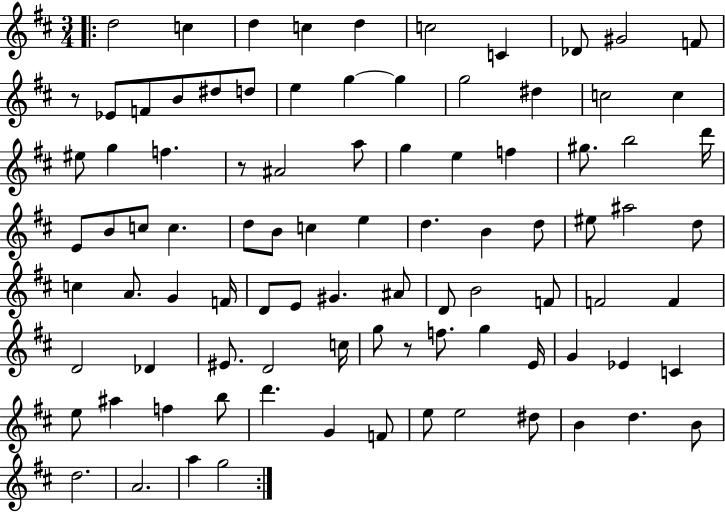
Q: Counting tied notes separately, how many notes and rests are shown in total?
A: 92